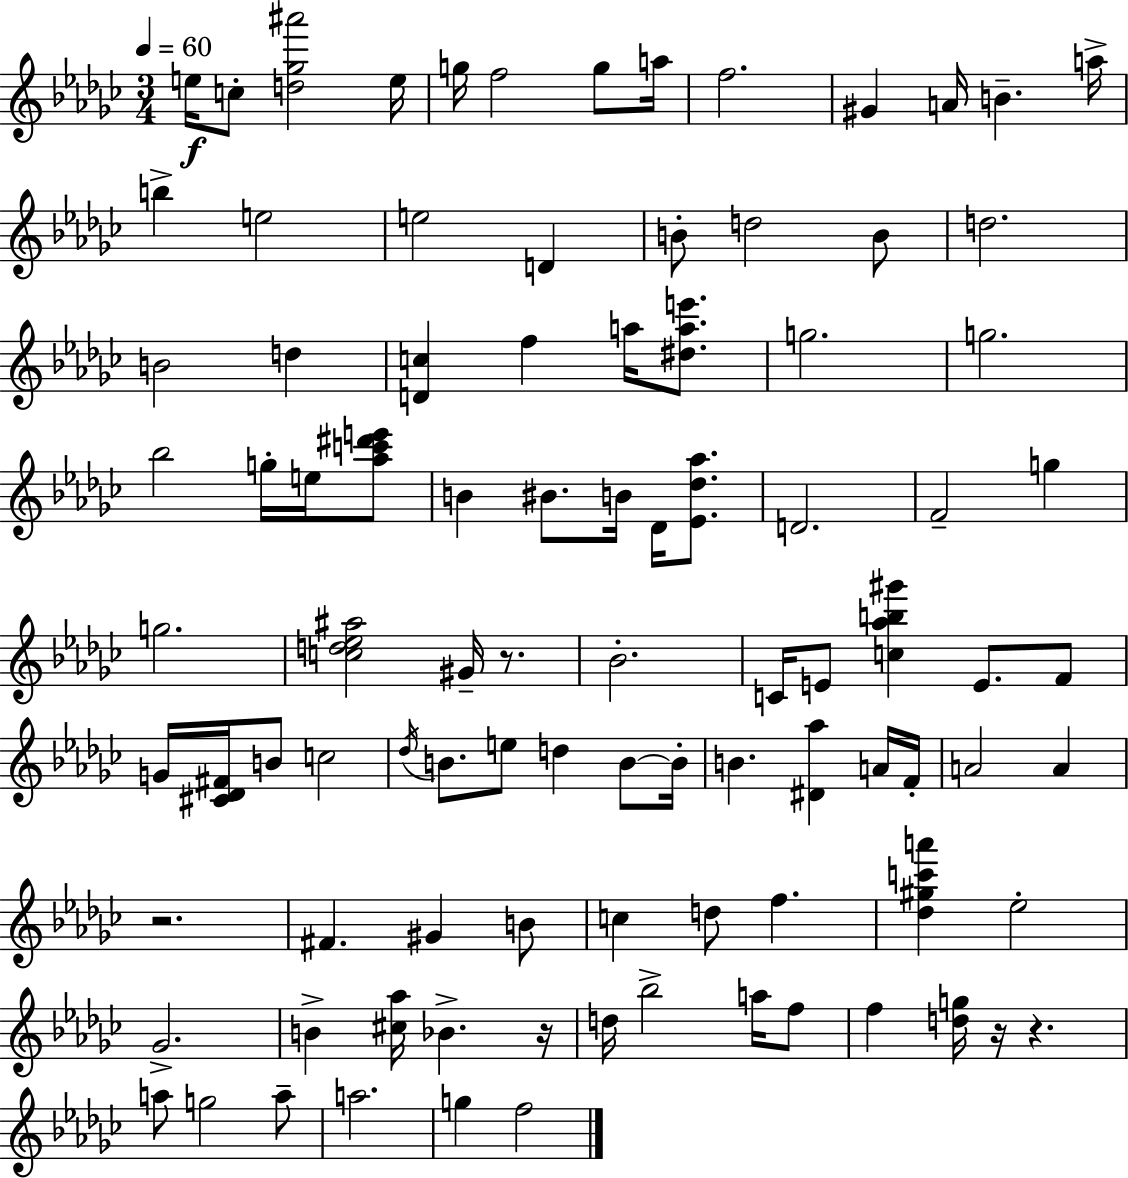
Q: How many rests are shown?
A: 5